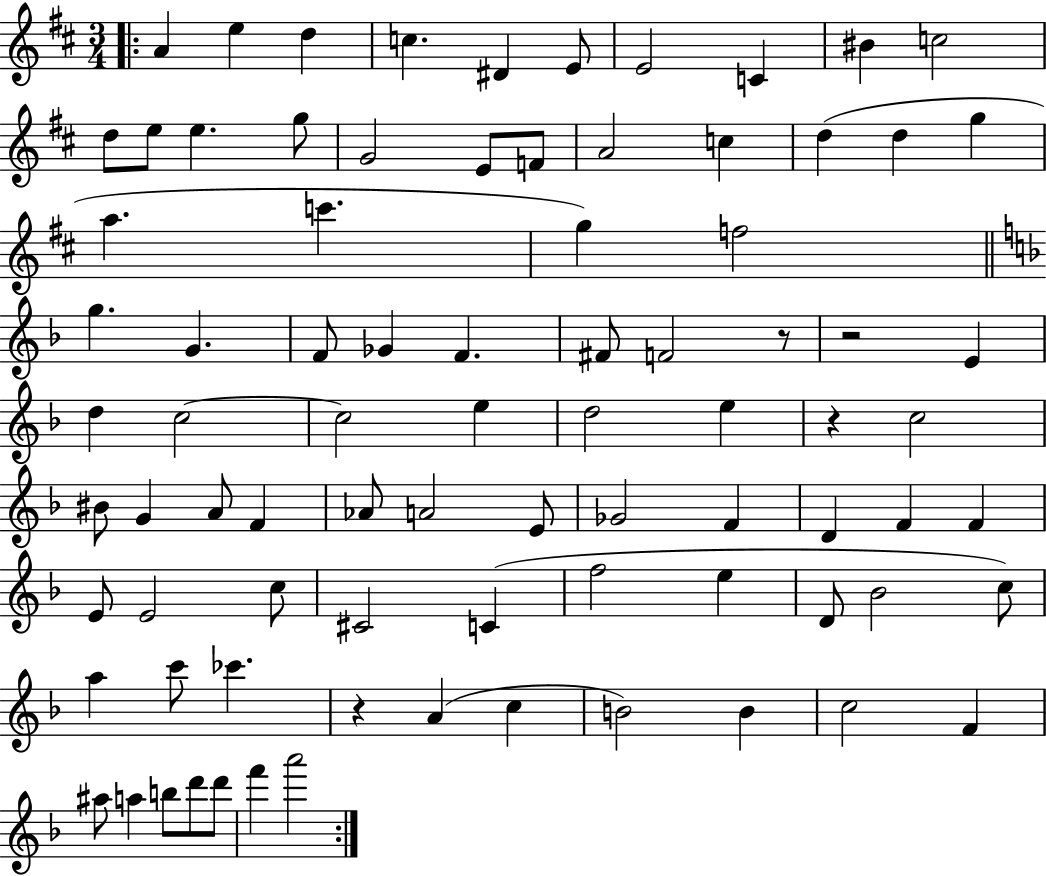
{
  \clef treble
  \numericTimeSignature
  \time 3/4
  \key d \major
  \repeat volta 2 { \bar ".|:" a'4 e''4 d''4 | c''4. dis'4 e'8 | e'2 c'4 | bis'4 c''2 | \break d''8 e''8 e''4. g''8 | g'2 e'8 f'8 | a'2 c''4 | d''4( d''4 g''4 | \break a''4. c'''4. | g''4) f''2 | \bar "||" \break \key f \major g''4. g'4. | f'8 ges'4 f'4. | fis'8 f'2 r8 | r2 e'4 | \break d''4 c''2~ | c''2 e''4 | d''2 e''4 | r4 c''2 | \break bis'8 g'4 a'8 f'4 | aes'8 a'2 e'8 | ges'2 f'4 | d'4 f'4 f'4 | \break e'8 e'2 c''8 | cis'2 c'4( | f''2 e''4 | d'8 bes'2 c''8) | \break a''4 c'''8 ces'''4. | r4 a'4( c''4 | b'2) b'4 | c''2 f'4 | \break ais''8 a''4 b''8 d'''8 d'''8 | f'''4 a'''2 | }
}